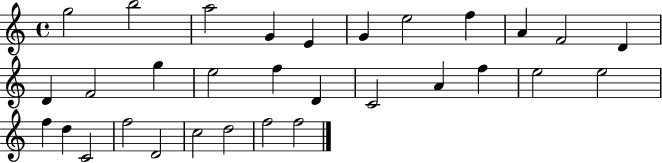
G5/h B5/h A5/h G4/q E4/q G4/q E5/h F5/q A4/q F4/h D4/q D4/q F4/h G5/q E5/h F5/q D4/q C4/h A4/q F5/q E5/h E5/h F5/q D5/q C4/h F5/h D4/h C5/h D5/h F5/h F5/h